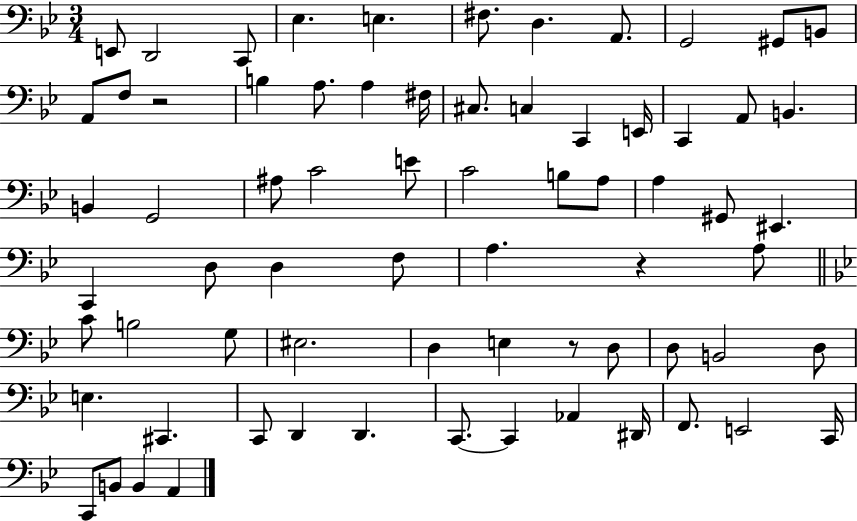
E2/e D2/h C2/e Eb3/q. E3/q. F#3/e. D3/q. A2/e. G2/h G#2/e B2/e A2/e F3/e R/h B3/q A3/e. A3/q F#3/s C#3/e. C3/q C2/q E2/s C2/q A2/e B2/q. B2/q G2/h A#3/e C4/h E4/e C4/h B3/e A3/e A3/q G#2/e E#2/q. C2/q D3/e D3/q F3/e A3/q. R/q A3/e C4/e B3/h G3/e E#3/h. D3/q E3/q R/e D3/e D3/e B2/h D3/e E3/q. C#2/q. C2/e D2/q D2/q. C2/e. C2/q Ab2/q D#2/s F2/e. E2/h C2/s C2/e B2/e B2/q A2/q